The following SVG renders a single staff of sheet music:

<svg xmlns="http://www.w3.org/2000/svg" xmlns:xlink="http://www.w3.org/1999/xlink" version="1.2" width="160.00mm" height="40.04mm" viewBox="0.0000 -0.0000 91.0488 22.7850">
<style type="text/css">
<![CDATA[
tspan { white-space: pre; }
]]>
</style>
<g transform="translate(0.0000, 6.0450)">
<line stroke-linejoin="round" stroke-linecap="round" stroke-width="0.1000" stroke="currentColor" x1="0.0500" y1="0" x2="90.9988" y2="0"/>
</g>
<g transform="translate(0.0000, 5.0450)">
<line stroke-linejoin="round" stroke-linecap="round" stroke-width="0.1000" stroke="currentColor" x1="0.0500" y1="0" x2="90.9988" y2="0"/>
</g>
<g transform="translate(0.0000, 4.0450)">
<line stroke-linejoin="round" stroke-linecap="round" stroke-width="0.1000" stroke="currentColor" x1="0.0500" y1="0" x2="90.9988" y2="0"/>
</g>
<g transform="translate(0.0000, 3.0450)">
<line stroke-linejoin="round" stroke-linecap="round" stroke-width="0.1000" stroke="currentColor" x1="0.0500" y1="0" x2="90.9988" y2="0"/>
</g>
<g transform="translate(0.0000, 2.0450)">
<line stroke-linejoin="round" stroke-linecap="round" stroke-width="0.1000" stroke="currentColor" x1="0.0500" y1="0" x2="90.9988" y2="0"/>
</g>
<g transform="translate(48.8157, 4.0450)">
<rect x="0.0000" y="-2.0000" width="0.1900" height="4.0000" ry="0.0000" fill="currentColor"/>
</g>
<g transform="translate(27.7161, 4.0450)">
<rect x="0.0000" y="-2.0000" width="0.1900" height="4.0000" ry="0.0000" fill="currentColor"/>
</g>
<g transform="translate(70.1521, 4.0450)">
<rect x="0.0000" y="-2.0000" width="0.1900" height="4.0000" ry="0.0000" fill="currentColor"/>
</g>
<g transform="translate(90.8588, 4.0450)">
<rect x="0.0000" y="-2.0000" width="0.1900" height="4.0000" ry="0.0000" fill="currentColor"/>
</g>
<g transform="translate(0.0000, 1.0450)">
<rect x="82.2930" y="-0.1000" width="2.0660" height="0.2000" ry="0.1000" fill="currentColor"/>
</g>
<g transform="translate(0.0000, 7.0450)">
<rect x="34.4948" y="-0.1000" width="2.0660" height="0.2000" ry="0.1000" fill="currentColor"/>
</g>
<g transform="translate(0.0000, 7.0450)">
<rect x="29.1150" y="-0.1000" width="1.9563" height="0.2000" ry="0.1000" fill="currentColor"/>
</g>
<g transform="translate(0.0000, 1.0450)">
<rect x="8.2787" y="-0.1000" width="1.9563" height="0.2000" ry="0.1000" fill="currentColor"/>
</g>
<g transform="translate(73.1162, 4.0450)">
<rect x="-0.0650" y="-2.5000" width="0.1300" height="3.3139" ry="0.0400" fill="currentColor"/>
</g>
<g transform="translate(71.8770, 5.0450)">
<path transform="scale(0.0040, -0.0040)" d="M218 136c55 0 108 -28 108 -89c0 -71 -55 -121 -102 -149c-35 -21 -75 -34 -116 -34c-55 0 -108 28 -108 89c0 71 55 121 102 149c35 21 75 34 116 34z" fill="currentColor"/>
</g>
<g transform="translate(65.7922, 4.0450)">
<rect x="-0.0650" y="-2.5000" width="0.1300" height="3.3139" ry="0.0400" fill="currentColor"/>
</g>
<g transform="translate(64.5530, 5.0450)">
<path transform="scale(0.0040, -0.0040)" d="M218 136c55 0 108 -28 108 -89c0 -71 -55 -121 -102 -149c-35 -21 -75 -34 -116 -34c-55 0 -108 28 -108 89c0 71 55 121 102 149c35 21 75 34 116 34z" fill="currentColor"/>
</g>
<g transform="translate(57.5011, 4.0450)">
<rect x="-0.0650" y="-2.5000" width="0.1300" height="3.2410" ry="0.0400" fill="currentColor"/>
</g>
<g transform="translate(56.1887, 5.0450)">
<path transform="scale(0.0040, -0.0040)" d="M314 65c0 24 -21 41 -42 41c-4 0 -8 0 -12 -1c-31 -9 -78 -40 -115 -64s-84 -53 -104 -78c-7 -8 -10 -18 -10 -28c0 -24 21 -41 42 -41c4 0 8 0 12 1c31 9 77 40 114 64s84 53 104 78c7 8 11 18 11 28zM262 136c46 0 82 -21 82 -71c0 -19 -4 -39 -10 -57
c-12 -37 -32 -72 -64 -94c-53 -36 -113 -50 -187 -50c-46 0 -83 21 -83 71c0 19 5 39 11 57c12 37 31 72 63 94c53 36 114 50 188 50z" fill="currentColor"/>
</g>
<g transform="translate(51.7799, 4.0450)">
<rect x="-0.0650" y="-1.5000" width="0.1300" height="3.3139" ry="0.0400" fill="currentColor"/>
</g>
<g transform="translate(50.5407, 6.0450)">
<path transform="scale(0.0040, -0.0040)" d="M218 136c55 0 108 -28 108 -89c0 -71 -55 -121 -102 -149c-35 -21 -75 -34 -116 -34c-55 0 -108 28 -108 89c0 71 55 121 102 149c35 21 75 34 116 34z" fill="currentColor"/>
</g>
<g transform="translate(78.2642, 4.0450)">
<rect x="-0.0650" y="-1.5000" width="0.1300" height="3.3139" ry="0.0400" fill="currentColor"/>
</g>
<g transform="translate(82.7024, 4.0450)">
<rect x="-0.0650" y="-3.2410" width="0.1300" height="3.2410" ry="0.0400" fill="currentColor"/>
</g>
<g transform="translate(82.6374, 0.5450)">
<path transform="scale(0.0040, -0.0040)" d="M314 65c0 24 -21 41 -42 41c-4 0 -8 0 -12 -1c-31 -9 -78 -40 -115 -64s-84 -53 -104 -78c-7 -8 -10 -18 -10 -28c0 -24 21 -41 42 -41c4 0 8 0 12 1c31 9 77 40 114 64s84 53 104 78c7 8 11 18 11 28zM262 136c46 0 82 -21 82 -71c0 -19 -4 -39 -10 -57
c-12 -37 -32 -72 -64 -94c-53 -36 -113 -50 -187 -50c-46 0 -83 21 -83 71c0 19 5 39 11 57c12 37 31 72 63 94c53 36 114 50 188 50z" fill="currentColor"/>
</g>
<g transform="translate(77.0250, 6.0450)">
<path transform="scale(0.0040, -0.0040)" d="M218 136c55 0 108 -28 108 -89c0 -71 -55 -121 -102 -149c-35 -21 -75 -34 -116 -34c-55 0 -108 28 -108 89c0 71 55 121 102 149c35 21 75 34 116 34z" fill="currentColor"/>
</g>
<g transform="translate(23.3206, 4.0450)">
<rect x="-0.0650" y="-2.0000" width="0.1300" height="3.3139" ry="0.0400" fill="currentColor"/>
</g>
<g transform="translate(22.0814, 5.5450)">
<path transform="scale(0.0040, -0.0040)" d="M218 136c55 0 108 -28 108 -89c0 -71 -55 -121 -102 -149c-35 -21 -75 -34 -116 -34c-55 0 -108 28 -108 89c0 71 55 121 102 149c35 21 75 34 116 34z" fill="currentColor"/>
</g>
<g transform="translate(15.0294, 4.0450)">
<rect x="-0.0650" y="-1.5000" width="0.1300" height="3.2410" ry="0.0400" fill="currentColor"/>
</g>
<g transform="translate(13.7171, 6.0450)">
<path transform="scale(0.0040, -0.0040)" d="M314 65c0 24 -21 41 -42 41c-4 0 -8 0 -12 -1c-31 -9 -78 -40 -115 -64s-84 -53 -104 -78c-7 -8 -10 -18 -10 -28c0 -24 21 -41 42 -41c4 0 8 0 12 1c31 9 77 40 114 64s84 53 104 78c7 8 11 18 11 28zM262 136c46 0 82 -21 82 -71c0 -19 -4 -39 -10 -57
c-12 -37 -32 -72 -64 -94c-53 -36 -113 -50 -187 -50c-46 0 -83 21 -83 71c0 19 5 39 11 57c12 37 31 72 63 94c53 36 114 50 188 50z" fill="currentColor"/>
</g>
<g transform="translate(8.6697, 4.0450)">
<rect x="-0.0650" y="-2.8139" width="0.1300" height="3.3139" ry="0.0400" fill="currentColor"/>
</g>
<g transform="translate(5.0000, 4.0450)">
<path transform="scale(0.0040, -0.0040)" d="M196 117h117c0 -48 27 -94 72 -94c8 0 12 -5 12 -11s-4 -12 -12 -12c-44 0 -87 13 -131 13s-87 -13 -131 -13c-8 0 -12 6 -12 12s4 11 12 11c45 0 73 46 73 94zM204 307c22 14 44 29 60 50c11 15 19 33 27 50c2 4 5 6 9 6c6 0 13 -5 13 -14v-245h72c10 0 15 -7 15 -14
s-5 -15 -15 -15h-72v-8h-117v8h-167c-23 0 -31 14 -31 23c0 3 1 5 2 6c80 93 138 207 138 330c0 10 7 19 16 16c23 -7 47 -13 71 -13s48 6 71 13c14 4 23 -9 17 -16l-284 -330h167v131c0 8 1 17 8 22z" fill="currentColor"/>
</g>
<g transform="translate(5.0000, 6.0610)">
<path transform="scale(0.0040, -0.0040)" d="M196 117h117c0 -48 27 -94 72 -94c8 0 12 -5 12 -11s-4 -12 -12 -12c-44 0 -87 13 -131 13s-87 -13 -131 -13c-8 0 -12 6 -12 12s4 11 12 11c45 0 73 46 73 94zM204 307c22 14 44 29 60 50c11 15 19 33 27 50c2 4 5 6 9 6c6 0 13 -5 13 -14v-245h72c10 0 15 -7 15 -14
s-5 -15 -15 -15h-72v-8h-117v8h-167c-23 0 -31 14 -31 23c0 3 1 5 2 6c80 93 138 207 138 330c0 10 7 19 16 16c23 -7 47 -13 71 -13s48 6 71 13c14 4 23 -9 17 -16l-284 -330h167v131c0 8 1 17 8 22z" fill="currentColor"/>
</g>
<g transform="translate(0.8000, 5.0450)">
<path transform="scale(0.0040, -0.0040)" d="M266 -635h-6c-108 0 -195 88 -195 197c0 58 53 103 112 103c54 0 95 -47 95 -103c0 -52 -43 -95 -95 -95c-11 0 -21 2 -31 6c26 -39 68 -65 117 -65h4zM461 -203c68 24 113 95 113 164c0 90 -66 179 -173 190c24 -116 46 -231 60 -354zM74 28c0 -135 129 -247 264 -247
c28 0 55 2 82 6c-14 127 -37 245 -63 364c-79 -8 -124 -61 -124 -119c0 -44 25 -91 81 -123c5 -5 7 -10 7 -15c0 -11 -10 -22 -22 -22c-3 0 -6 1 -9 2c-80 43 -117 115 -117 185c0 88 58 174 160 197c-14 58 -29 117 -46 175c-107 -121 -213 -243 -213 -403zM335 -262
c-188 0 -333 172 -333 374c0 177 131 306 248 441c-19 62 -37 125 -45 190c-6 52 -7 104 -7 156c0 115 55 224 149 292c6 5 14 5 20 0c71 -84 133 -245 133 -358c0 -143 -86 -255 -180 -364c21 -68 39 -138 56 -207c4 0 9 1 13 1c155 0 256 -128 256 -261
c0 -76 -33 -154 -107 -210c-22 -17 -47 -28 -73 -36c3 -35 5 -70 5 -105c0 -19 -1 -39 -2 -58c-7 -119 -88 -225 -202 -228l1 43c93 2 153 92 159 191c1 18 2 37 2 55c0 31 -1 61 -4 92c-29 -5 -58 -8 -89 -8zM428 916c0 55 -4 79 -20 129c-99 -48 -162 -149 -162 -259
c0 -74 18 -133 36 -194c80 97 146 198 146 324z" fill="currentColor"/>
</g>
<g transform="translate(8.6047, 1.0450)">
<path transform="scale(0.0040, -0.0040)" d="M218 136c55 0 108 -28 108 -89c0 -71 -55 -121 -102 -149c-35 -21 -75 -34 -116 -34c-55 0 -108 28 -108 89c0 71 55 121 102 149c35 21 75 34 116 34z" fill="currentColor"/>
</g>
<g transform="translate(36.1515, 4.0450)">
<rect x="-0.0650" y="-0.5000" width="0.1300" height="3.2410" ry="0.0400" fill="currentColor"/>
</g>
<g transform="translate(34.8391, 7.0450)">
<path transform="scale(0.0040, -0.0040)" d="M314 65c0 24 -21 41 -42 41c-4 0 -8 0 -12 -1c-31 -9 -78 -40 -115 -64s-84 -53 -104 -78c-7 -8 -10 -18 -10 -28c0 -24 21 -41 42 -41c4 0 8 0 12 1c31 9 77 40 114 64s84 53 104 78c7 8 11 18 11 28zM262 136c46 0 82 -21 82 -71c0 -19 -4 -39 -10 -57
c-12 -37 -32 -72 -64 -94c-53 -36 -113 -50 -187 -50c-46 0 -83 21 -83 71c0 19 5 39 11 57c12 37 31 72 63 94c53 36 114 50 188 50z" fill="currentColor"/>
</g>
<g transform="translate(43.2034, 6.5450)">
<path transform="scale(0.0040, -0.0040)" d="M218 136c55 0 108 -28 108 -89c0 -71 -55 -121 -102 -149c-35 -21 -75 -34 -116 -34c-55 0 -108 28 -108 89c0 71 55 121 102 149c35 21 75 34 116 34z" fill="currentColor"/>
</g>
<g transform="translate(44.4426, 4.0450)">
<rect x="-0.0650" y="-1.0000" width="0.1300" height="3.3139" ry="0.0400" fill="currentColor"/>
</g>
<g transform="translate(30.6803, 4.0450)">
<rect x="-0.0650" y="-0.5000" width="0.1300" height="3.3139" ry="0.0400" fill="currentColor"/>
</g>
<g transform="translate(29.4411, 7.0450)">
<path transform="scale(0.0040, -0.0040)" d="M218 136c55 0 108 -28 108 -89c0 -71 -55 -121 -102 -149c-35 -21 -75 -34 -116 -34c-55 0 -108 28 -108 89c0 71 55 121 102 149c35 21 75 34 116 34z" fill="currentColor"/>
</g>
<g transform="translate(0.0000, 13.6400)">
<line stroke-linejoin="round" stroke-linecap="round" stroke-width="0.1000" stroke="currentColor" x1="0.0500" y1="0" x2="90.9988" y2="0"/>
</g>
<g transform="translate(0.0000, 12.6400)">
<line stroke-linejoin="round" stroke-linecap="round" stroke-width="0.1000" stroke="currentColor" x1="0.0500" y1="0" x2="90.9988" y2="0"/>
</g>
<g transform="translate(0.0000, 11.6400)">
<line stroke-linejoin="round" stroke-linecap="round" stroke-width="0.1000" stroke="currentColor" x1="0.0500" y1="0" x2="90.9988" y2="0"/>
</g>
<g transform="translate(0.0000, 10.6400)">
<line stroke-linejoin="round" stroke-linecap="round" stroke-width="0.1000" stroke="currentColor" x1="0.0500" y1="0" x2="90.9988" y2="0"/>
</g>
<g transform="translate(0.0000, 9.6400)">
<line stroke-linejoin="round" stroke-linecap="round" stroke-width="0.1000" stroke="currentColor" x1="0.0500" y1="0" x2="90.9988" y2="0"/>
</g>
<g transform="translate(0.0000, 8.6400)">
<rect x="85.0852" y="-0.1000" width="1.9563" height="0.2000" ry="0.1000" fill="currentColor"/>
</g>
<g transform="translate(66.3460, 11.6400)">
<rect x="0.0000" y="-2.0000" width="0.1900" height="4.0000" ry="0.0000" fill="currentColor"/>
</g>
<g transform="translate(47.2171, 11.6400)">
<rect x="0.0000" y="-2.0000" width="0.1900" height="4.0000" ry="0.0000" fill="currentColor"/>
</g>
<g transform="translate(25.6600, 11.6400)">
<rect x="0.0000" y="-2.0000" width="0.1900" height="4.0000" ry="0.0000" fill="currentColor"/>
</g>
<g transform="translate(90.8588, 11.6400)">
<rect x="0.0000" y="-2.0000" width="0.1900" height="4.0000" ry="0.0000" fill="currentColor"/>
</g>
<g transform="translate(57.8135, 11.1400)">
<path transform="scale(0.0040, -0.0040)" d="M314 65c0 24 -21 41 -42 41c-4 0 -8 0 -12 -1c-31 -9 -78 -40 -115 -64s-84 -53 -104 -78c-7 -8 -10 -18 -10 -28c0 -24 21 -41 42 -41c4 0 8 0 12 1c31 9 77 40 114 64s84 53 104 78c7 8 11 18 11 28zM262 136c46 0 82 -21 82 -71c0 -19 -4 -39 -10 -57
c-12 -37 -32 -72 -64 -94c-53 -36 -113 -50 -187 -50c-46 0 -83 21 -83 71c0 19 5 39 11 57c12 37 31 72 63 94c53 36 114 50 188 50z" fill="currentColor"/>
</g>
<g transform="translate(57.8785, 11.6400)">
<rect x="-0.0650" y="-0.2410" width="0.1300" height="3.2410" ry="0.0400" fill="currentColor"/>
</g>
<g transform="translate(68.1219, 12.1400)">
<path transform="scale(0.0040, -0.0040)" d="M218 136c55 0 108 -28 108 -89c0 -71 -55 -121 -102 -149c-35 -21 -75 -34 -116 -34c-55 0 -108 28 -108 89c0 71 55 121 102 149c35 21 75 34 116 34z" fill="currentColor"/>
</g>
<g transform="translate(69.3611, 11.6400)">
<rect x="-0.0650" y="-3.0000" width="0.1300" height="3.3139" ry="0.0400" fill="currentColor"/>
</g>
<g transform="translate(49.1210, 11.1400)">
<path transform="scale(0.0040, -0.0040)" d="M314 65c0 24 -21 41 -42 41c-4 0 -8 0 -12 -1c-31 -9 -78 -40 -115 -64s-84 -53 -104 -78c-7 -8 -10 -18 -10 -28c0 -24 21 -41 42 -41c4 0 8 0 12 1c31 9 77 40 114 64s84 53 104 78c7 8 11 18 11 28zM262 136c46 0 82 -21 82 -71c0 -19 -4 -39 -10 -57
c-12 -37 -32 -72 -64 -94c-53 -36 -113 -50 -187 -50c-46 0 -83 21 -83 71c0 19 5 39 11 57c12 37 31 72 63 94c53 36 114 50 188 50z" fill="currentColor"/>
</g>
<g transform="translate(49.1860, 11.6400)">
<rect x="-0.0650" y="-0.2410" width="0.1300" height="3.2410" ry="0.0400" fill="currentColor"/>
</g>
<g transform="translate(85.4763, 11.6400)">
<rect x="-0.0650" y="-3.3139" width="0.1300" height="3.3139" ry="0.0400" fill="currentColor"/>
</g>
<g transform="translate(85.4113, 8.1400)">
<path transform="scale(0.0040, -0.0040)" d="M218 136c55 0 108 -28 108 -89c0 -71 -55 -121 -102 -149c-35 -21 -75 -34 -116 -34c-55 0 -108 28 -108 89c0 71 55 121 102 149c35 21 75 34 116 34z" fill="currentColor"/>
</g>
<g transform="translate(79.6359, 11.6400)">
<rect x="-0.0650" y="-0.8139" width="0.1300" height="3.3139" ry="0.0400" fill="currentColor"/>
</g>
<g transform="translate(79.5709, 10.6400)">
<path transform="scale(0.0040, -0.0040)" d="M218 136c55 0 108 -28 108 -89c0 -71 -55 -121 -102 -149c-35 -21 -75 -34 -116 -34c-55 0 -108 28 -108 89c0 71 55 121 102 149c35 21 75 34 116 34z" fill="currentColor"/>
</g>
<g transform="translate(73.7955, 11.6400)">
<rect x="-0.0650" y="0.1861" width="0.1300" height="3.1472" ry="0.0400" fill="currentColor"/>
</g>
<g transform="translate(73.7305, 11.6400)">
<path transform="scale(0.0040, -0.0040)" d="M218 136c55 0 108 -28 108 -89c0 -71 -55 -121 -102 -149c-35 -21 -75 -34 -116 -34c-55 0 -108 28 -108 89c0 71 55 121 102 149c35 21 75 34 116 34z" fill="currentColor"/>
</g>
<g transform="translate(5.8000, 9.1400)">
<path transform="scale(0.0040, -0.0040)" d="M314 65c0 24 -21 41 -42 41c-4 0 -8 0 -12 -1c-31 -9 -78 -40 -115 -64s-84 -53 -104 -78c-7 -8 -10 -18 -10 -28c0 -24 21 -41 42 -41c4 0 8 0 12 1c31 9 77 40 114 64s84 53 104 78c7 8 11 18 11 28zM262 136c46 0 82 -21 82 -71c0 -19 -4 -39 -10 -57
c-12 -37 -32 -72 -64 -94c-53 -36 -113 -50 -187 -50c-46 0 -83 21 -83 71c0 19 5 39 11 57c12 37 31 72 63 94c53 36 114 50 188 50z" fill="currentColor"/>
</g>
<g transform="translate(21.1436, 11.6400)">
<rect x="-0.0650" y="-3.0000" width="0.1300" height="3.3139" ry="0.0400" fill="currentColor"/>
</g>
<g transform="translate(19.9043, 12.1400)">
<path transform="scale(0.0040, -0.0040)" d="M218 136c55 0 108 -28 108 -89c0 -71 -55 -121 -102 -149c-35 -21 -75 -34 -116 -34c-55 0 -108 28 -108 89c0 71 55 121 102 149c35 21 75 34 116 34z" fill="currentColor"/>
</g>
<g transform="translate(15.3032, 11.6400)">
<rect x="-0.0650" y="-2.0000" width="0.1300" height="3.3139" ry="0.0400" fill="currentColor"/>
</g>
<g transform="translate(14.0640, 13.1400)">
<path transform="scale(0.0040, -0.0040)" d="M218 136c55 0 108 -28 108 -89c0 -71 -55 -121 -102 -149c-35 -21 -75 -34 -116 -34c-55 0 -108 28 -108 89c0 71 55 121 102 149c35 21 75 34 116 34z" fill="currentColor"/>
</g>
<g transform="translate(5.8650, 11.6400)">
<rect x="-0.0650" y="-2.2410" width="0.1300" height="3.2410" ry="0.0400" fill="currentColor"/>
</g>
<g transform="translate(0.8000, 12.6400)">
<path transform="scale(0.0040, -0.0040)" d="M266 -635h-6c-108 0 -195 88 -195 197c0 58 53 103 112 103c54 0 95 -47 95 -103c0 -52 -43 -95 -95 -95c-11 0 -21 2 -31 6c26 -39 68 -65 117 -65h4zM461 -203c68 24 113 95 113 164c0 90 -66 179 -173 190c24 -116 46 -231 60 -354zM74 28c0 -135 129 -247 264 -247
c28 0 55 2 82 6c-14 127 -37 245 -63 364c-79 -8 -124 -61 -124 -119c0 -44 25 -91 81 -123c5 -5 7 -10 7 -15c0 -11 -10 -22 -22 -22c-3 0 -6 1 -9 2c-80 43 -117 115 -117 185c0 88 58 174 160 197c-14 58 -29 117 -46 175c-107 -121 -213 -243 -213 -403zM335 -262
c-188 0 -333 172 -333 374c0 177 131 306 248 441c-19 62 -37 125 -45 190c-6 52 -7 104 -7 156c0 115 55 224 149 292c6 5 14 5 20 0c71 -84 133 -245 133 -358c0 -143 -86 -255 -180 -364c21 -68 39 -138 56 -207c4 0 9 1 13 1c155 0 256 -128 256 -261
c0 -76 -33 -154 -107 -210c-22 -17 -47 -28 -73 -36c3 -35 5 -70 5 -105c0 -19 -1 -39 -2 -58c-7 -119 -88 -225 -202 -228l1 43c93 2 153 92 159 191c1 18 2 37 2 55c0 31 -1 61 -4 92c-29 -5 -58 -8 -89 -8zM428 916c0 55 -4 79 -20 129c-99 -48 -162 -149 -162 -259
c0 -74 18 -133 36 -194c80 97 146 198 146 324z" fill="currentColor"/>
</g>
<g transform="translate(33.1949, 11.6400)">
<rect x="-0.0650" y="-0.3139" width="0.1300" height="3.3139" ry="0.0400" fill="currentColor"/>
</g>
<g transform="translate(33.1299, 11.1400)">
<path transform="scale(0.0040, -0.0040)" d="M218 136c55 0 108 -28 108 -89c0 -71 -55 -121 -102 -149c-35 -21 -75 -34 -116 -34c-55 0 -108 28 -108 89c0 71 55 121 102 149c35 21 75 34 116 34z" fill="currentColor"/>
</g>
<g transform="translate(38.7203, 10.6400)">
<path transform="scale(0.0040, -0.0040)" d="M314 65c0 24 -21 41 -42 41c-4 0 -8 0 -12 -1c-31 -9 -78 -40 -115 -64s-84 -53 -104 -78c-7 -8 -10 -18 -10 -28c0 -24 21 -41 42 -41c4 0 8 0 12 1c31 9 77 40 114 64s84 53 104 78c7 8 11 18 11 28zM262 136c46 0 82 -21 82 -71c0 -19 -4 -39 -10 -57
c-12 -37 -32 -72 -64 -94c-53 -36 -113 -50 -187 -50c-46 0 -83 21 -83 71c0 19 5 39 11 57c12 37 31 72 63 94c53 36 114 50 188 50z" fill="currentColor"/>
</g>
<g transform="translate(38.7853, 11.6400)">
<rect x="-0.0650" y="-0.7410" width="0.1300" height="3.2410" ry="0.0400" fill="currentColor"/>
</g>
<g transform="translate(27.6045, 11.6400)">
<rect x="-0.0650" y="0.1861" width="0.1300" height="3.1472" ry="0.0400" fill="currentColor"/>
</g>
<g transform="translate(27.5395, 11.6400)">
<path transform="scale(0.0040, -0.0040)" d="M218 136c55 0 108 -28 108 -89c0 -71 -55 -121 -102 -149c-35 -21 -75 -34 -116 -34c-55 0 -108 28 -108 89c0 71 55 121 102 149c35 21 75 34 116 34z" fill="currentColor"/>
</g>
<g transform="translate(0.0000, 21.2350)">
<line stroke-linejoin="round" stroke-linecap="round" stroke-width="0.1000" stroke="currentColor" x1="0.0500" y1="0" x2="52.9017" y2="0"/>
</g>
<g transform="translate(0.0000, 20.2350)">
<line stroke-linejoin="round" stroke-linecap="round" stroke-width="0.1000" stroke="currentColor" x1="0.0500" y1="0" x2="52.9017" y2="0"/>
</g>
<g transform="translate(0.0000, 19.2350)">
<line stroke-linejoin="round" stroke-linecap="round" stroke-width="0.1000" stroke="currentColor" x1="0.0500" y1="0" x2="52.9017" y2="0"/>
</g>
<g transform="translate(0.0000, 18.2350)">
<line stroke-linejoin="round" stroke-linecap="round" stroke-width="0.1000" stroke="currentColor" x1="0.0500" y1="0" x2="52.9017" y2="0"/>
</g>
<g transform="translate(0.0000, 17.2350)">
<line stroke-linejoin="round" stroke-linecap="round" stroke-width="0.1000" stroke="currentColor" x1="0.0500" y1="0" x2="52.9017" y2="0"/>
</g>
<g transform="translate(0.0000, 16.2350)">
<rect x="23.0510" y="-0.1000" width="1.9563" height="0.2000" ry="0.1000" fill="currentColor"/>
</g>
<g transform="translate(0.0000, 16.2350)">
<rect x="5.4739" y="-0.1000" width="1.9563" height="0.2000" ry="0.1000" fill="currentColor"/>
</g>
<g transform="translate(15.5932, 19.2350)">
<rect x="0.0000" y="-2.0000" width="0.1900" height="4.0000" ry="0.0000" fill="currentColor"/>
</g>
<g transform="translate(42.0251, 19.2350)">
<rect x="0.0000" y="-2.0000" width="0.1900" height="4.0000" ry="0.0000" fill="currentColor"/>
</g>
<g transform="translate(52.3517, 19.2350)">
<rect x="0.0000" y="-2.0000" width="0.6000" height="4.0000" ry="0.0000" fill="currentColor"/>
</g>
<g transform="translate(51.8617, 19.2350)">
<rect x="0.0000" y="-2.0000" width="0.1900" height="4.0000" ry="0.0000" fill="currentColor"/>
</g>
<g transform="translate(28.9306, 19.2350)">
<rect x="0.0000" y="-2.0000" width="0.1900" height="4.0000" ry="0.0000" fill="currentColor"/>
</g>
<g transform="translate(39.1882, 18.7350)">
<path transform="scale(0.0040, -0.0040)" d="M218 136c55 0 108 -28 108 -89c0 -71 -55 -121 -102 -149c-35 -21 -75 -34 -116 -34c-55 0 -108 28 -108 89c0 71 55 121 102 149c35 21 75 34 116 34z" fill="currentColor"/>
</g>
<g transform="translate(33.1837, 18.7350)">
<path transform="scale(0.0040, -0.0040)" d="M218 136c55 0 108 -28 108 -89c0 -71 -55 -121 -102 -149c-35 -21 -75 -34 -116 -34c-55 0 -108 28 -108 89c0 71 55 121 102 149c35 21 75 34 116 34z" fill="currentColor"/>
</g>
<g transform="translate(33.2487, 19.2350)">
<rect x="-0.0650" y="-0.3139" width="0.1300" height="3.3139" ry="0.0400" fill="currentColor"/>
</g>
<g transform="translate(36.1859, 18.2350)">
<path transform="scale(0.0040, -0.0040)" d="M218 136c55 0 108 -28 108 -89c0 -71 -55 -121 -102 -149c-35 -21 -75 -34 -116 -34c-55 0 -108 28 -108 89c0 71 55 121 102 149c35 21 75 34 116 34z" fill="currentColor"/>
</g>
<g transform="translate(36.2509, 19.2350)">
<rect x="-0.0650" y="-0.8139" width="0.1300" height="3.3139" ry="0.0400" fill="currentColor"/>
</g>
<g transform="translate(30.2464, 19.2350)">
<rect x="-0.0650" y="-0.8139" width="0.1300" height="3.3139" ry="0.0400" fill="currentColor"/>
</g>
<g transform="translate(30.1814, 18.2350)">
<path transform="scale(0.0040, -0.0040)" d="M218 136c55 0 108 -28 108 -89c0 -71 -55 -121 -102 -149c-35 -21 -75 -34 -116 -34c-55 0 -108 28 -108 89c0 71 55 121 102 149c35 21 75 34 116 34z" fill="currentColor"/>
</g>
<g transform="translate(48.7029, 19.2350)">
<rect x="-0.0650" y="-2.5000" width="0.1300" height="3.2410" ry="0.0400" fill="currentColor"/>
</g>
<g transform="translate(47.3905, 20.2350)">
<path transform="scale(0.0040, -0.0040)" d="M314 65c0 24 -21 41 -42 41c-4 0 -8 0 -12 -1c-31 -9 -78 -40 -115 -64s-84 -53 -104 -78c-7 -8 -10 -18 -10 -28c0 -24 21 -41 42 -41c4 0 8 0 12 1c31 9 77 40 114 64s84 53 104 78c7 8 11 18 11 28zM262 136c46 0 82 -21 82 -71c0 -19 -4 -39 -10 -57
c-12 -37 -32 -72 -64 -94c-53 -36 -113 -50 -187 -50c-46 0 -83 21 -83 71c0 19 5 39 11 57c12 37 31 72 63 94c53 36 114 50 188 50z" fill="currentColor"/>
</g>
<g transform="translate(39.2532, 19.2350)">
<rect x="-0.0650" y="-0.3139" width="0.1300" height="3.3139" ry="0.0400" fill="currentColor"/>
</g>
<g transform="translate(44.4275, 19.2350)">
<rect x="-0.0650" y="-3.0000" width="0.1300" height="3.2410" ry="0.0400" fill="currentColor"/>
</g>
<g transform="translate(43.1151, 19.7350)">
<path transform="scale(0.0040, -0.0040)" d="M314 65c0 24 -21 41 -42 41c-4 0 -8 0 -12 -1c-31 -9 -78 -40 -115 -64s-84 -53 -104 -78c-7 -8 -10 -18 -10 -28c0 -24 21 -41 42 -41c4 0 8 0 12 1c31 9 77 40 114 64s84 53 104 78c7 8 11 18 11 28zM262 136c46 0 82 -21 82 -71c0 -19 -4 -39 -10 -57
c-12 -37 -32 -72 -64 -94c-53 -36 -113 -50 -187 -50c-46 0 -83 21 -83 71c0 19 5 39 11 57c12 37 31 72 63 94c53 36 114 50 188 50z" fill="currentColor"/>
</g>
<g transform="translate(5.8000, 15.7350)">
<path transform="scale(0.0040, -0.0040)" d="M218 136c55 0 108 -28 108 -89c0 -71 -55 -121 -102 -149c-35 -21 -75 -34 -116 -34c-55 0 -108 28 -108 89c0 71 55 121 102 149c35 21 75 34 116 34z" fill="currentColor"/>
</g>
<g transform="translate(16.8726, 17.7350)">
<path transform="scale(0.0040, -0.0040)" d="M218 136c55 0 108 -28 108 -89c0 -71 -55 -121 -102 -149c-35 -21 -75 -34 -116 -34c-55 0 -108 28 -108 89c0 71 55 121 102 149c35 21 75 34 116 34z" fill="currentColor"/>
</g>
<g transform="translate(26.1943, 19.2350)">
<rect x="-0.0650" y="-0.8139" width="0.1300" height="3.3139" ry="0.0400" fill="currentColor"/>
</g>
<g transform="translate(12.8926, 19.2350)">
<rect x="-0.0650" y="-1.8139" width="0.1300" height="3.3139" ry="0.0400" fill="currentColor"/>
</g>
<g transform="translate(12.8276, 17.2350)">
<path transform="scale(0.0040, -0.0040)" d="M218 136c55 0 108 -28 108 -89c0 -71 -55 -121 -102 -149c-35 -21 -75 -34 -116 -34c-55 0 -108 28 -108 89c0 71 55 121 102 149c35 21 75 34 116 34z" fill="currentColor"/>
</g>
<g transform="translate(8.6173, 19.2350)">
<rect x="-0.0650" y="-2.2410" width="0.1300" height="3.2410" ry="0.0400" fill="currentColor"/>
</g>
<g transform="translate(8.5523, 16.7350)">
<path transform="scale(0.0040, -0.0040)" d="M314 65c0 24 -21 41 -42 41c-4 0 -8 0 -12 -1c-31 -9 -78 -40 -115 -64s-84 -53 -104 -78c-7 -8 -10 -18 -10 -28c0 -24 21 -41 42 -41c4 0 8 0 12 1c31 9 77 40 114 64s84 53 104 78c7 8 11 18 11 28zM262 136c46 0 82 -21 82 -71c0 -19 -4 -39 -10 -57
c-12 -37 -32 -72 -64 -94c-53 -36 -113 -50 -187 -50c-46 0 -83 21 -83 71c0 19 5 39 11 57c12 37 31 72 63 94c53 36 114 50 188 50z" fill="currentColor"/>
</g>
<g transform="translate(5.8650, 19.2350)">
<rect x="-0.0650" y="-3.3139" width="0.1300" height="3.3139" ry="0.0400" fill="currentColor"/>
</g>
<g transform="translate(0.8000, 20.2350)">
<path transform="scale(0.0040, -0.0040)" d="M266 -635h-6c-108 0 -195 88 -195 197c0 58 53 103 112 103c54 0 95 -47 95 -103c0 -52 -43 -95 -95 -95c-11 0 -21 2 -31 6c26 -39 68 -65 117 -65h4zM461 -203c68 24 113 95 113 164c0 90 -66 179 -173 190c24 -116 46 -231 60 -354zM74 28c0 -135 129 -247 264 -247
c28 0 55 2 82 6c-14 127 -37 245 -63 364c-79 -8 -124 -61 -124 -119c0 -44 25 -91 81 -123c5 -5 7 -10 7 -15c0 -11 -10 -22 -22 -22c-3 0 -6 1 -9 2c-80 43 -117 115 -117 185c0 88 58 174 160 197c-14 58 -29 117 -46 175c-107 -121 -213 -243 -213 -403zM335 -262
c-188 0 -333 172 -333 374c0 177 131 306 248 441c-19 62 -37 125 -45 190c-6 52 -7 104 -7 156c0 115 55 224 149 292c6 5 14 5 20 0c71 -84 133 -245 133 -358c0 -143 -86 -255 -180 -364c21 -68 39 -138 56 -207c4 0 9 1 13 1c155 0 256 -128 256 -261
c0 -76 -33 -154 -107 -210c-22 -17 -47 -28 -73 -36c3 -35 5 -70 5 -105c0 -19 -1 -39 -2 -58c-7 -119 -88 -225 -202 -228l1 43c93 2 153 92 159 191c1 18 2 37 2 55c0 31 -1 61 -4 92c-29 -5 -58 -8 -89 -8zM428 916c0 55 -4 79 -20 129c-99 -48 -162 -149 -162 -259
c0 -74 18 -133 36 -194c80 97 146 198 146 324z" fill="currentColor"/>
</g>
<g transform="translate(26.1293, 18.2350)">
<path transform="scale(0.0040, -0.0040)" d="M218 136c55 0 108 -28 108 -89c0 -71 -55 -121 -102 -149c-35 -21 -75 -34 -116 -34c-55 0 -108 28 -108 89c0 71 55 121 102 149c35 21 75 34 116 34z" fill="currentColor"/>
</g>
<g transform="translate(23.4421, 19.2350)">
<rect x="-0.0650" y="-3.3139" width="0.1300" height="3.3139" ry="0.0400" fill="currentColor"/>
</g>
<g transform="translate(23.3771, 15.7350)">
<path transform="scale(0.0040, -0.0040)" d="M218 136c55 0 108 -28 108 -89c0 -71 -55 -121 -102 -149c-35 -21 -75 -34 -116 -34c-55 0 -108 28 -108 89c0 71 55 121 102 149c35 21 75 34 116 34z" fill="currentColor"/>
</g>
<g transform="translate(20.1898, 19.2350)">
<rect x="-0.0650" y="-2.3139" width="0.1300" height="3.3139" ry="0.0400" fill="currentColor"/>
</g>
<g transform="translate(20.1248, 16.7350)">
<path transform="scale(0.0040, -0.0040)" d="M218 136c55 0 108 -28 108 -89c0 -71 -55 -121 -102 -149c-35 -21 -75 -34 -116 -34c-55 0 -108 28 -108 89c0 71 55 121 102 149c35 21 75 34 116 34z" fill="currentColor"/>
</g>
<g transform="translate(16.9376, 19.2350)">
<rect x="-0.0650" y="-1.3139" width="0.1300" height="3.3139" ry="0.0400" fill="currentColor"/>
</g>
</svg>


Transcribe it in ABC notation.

X:1
T:
M:4/4
L:1/8
K:C
a2 E4 F2 | C2 C4 D2 | E2 G4 G2 | G2 E2 b4 |
g4 F2 A2 | B2 c2 d4 | c4 c4 | A2 B2 d2 b2 |
b2 g4 f2 | e2 g2 b2 d2 | d2 c2 d2 c2 | A4 G4 |]